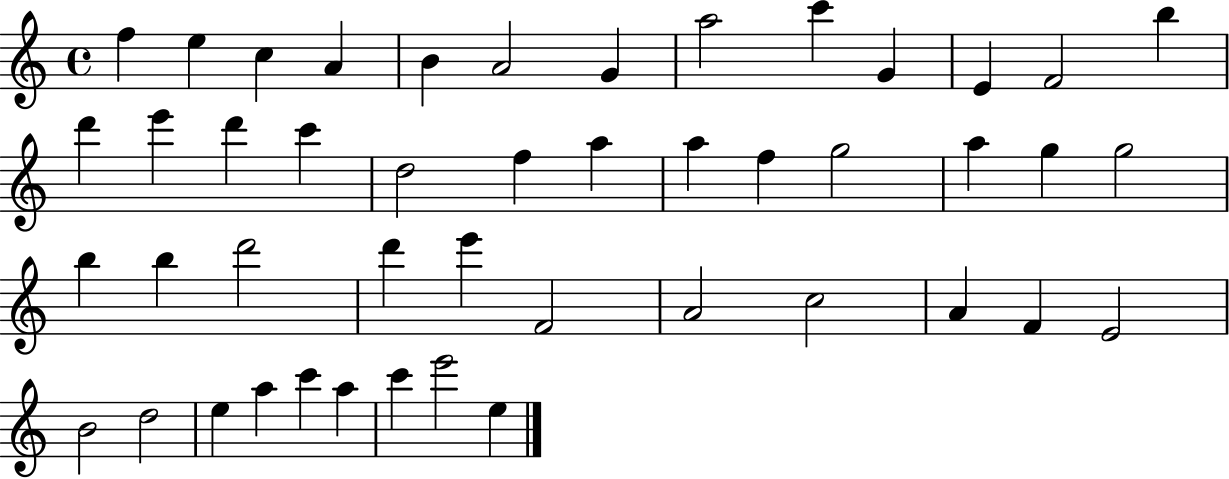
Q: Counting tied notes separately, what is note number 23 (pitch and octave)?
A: G5